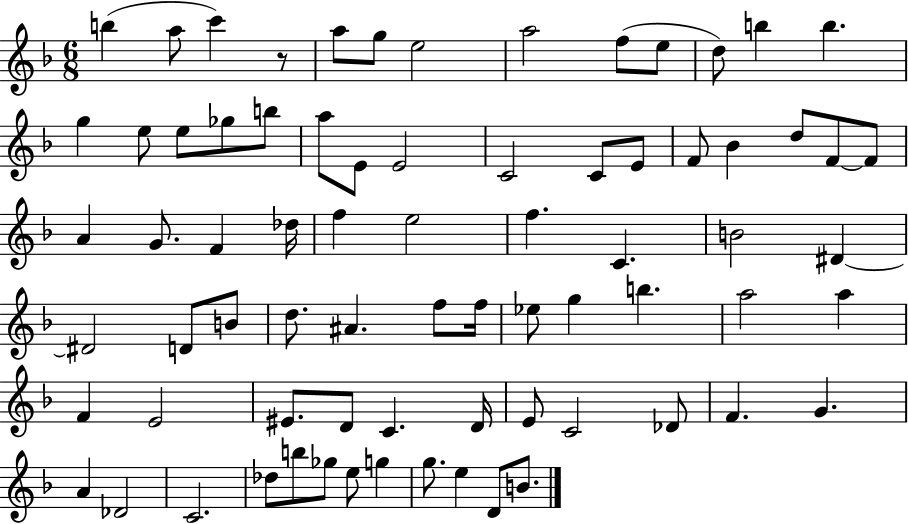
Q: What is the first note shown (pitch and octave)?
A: B5